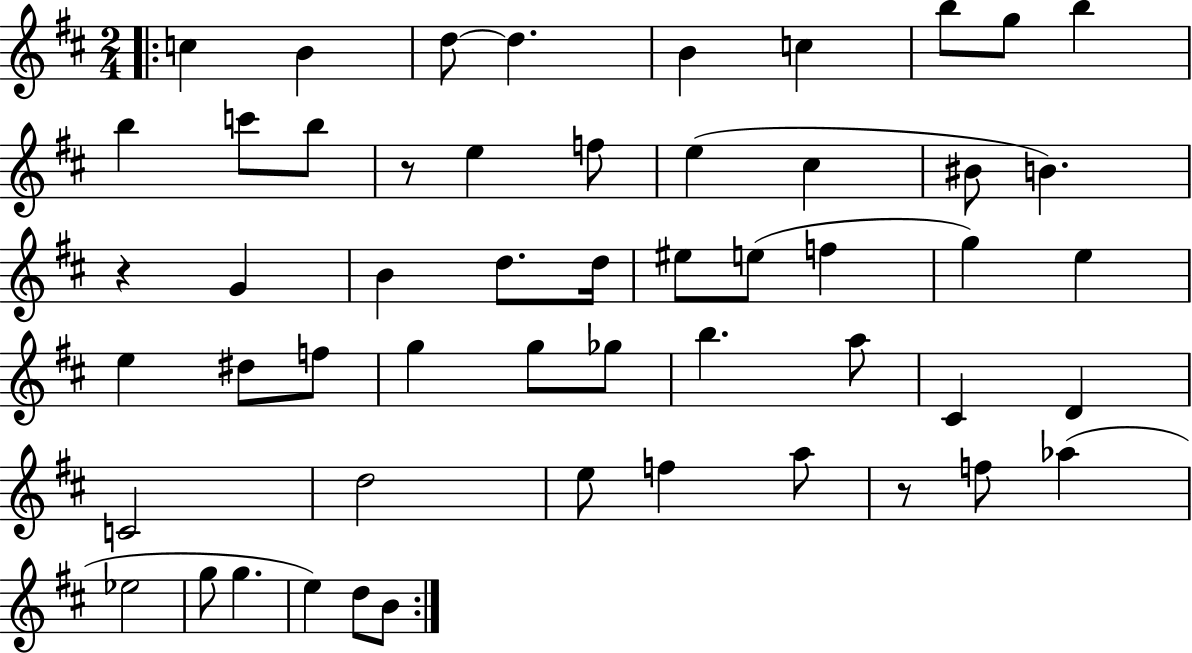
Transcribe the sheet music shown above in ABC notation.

X:1
T:
M:2/4
L:1/8
K:D
|: =c2 B2 | d- d3 | B2 =c2 | b g b2 |
b2 =c' b | z e2 =f | (e2 c2 | ^B =B3) |
z2 G2 | B2 d3/2 d/2 | ^e (=e =f2 | g2) e2 |
e2 ^d =f | g2 g _g | b3 a | C2 D2 |
=C4 | d4 | e =f2 a | z =f (_a2 |
_e4 | g g3 | e2) d B :|